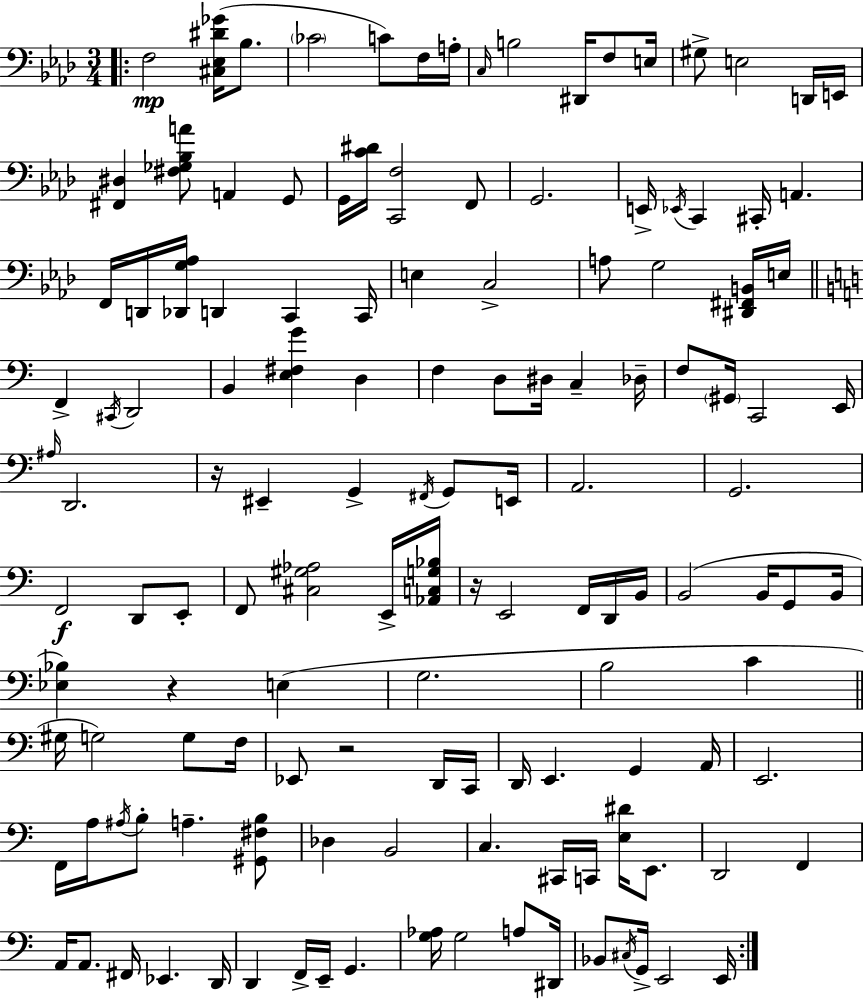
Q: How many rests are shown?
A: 4